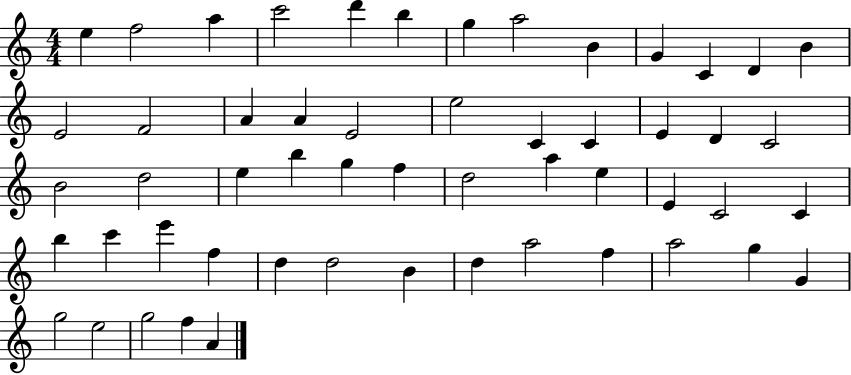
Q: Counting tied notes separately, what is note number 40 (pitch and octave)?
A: F5